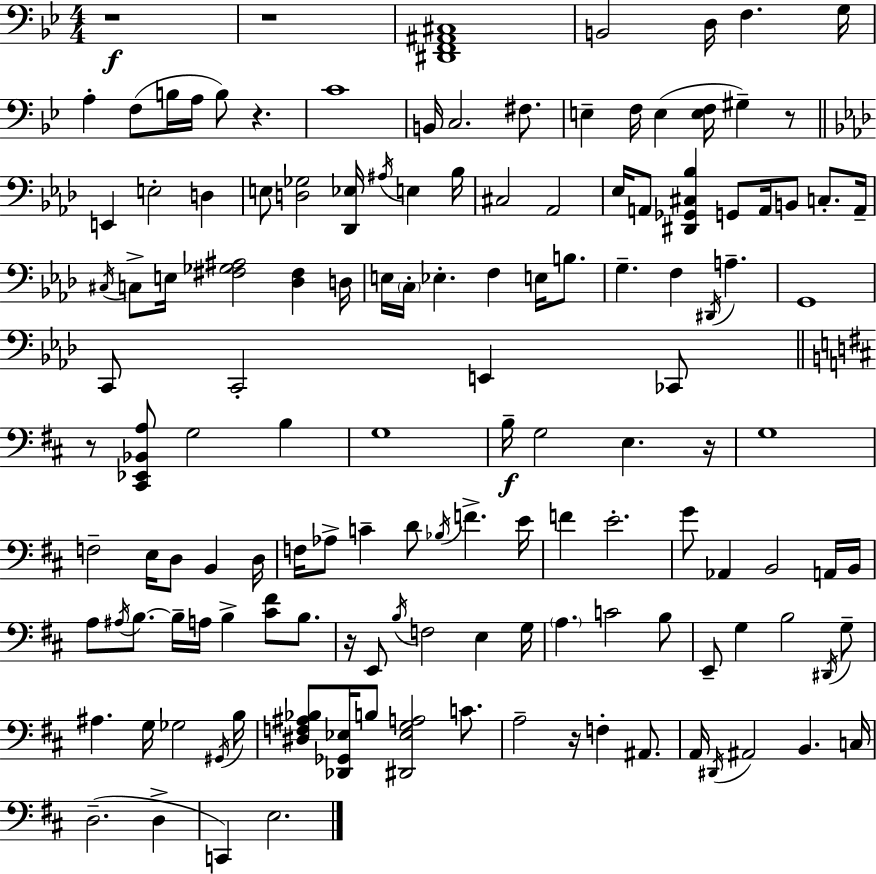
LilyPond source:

{
  \clef bass
  \numericTimeSignature
  \time 4/4
  \key bes \major
  r1\f | r1 | <dis, f, ais, cis>1 | b,2 d16 f4. g16 | \break a4-. f8( b16 a16 b8) r4. | c'1 | b,16 c2. fis8. | e4-- f16 e4( <e f>16 gis4--) r8 | \break \bar "||" \break \key f \minor e,4 e2-. d4 | e8 <d ges>2 <des, ees>16 \acciaccatura { ais16 } e4 bes16 | cis2 aes,2 | ees16 a,8 <dis, ges, cis bes>4 g,8 a,16 b,8 c8.-. a,16-- | \break \acciaccatura { cis16 } c8-> e16 <fis ges ais>2 <des fis>4 d16 | e16 \parenthesize c16-. ees4.-. f4 e16 b8. | g4.-- f4 \acciaccatura { dis,16 } a4.-- | g,1 | \break c,8 c,2-. e,4 ces,8 | \bar "||" \break \key d \major r8 <cis, ees, bes, a>8 g2 b4 | g1 | b16--\f g2 e4. r16 | g1 | \break f2-- e16 d8 b,4 d16 | f16 aes8-> c'4-- d'8 \acciaccatura { bes16 } f'4.-> e'16 | f'4 e'2.-. | g'8 aes,4 b,2 a,16 b,16 | \break a8 \acciaccatura { ais16 } b8.~ b16-- a16 b4-> <cis' fis'>8 b8. | r16 e,8 \acciaccatura { b16 } f2 e4 g16 | \parenthesize a4. c'2 b8 | e,8-- g4 b2 \acciaccatura { dis,16 } g8-- | \break ais4. g16 ges2 \acciaccatura { gis,16 } b16 | <dis f ais bes>8 <des, ges, ees>16 b8 <dis, ees g a>2 c'8. | a2-- r16 f4-. ais,8. | a,16 \acciaccatura { dis,16 } ais,2 b,4. c16 | \break d2.--( d4-> | c,4) e2. | \bar "|."
}